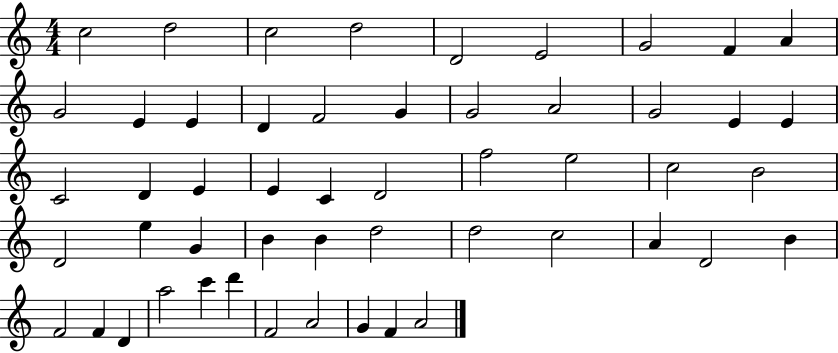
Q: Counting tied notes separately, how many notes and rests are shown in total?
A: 52